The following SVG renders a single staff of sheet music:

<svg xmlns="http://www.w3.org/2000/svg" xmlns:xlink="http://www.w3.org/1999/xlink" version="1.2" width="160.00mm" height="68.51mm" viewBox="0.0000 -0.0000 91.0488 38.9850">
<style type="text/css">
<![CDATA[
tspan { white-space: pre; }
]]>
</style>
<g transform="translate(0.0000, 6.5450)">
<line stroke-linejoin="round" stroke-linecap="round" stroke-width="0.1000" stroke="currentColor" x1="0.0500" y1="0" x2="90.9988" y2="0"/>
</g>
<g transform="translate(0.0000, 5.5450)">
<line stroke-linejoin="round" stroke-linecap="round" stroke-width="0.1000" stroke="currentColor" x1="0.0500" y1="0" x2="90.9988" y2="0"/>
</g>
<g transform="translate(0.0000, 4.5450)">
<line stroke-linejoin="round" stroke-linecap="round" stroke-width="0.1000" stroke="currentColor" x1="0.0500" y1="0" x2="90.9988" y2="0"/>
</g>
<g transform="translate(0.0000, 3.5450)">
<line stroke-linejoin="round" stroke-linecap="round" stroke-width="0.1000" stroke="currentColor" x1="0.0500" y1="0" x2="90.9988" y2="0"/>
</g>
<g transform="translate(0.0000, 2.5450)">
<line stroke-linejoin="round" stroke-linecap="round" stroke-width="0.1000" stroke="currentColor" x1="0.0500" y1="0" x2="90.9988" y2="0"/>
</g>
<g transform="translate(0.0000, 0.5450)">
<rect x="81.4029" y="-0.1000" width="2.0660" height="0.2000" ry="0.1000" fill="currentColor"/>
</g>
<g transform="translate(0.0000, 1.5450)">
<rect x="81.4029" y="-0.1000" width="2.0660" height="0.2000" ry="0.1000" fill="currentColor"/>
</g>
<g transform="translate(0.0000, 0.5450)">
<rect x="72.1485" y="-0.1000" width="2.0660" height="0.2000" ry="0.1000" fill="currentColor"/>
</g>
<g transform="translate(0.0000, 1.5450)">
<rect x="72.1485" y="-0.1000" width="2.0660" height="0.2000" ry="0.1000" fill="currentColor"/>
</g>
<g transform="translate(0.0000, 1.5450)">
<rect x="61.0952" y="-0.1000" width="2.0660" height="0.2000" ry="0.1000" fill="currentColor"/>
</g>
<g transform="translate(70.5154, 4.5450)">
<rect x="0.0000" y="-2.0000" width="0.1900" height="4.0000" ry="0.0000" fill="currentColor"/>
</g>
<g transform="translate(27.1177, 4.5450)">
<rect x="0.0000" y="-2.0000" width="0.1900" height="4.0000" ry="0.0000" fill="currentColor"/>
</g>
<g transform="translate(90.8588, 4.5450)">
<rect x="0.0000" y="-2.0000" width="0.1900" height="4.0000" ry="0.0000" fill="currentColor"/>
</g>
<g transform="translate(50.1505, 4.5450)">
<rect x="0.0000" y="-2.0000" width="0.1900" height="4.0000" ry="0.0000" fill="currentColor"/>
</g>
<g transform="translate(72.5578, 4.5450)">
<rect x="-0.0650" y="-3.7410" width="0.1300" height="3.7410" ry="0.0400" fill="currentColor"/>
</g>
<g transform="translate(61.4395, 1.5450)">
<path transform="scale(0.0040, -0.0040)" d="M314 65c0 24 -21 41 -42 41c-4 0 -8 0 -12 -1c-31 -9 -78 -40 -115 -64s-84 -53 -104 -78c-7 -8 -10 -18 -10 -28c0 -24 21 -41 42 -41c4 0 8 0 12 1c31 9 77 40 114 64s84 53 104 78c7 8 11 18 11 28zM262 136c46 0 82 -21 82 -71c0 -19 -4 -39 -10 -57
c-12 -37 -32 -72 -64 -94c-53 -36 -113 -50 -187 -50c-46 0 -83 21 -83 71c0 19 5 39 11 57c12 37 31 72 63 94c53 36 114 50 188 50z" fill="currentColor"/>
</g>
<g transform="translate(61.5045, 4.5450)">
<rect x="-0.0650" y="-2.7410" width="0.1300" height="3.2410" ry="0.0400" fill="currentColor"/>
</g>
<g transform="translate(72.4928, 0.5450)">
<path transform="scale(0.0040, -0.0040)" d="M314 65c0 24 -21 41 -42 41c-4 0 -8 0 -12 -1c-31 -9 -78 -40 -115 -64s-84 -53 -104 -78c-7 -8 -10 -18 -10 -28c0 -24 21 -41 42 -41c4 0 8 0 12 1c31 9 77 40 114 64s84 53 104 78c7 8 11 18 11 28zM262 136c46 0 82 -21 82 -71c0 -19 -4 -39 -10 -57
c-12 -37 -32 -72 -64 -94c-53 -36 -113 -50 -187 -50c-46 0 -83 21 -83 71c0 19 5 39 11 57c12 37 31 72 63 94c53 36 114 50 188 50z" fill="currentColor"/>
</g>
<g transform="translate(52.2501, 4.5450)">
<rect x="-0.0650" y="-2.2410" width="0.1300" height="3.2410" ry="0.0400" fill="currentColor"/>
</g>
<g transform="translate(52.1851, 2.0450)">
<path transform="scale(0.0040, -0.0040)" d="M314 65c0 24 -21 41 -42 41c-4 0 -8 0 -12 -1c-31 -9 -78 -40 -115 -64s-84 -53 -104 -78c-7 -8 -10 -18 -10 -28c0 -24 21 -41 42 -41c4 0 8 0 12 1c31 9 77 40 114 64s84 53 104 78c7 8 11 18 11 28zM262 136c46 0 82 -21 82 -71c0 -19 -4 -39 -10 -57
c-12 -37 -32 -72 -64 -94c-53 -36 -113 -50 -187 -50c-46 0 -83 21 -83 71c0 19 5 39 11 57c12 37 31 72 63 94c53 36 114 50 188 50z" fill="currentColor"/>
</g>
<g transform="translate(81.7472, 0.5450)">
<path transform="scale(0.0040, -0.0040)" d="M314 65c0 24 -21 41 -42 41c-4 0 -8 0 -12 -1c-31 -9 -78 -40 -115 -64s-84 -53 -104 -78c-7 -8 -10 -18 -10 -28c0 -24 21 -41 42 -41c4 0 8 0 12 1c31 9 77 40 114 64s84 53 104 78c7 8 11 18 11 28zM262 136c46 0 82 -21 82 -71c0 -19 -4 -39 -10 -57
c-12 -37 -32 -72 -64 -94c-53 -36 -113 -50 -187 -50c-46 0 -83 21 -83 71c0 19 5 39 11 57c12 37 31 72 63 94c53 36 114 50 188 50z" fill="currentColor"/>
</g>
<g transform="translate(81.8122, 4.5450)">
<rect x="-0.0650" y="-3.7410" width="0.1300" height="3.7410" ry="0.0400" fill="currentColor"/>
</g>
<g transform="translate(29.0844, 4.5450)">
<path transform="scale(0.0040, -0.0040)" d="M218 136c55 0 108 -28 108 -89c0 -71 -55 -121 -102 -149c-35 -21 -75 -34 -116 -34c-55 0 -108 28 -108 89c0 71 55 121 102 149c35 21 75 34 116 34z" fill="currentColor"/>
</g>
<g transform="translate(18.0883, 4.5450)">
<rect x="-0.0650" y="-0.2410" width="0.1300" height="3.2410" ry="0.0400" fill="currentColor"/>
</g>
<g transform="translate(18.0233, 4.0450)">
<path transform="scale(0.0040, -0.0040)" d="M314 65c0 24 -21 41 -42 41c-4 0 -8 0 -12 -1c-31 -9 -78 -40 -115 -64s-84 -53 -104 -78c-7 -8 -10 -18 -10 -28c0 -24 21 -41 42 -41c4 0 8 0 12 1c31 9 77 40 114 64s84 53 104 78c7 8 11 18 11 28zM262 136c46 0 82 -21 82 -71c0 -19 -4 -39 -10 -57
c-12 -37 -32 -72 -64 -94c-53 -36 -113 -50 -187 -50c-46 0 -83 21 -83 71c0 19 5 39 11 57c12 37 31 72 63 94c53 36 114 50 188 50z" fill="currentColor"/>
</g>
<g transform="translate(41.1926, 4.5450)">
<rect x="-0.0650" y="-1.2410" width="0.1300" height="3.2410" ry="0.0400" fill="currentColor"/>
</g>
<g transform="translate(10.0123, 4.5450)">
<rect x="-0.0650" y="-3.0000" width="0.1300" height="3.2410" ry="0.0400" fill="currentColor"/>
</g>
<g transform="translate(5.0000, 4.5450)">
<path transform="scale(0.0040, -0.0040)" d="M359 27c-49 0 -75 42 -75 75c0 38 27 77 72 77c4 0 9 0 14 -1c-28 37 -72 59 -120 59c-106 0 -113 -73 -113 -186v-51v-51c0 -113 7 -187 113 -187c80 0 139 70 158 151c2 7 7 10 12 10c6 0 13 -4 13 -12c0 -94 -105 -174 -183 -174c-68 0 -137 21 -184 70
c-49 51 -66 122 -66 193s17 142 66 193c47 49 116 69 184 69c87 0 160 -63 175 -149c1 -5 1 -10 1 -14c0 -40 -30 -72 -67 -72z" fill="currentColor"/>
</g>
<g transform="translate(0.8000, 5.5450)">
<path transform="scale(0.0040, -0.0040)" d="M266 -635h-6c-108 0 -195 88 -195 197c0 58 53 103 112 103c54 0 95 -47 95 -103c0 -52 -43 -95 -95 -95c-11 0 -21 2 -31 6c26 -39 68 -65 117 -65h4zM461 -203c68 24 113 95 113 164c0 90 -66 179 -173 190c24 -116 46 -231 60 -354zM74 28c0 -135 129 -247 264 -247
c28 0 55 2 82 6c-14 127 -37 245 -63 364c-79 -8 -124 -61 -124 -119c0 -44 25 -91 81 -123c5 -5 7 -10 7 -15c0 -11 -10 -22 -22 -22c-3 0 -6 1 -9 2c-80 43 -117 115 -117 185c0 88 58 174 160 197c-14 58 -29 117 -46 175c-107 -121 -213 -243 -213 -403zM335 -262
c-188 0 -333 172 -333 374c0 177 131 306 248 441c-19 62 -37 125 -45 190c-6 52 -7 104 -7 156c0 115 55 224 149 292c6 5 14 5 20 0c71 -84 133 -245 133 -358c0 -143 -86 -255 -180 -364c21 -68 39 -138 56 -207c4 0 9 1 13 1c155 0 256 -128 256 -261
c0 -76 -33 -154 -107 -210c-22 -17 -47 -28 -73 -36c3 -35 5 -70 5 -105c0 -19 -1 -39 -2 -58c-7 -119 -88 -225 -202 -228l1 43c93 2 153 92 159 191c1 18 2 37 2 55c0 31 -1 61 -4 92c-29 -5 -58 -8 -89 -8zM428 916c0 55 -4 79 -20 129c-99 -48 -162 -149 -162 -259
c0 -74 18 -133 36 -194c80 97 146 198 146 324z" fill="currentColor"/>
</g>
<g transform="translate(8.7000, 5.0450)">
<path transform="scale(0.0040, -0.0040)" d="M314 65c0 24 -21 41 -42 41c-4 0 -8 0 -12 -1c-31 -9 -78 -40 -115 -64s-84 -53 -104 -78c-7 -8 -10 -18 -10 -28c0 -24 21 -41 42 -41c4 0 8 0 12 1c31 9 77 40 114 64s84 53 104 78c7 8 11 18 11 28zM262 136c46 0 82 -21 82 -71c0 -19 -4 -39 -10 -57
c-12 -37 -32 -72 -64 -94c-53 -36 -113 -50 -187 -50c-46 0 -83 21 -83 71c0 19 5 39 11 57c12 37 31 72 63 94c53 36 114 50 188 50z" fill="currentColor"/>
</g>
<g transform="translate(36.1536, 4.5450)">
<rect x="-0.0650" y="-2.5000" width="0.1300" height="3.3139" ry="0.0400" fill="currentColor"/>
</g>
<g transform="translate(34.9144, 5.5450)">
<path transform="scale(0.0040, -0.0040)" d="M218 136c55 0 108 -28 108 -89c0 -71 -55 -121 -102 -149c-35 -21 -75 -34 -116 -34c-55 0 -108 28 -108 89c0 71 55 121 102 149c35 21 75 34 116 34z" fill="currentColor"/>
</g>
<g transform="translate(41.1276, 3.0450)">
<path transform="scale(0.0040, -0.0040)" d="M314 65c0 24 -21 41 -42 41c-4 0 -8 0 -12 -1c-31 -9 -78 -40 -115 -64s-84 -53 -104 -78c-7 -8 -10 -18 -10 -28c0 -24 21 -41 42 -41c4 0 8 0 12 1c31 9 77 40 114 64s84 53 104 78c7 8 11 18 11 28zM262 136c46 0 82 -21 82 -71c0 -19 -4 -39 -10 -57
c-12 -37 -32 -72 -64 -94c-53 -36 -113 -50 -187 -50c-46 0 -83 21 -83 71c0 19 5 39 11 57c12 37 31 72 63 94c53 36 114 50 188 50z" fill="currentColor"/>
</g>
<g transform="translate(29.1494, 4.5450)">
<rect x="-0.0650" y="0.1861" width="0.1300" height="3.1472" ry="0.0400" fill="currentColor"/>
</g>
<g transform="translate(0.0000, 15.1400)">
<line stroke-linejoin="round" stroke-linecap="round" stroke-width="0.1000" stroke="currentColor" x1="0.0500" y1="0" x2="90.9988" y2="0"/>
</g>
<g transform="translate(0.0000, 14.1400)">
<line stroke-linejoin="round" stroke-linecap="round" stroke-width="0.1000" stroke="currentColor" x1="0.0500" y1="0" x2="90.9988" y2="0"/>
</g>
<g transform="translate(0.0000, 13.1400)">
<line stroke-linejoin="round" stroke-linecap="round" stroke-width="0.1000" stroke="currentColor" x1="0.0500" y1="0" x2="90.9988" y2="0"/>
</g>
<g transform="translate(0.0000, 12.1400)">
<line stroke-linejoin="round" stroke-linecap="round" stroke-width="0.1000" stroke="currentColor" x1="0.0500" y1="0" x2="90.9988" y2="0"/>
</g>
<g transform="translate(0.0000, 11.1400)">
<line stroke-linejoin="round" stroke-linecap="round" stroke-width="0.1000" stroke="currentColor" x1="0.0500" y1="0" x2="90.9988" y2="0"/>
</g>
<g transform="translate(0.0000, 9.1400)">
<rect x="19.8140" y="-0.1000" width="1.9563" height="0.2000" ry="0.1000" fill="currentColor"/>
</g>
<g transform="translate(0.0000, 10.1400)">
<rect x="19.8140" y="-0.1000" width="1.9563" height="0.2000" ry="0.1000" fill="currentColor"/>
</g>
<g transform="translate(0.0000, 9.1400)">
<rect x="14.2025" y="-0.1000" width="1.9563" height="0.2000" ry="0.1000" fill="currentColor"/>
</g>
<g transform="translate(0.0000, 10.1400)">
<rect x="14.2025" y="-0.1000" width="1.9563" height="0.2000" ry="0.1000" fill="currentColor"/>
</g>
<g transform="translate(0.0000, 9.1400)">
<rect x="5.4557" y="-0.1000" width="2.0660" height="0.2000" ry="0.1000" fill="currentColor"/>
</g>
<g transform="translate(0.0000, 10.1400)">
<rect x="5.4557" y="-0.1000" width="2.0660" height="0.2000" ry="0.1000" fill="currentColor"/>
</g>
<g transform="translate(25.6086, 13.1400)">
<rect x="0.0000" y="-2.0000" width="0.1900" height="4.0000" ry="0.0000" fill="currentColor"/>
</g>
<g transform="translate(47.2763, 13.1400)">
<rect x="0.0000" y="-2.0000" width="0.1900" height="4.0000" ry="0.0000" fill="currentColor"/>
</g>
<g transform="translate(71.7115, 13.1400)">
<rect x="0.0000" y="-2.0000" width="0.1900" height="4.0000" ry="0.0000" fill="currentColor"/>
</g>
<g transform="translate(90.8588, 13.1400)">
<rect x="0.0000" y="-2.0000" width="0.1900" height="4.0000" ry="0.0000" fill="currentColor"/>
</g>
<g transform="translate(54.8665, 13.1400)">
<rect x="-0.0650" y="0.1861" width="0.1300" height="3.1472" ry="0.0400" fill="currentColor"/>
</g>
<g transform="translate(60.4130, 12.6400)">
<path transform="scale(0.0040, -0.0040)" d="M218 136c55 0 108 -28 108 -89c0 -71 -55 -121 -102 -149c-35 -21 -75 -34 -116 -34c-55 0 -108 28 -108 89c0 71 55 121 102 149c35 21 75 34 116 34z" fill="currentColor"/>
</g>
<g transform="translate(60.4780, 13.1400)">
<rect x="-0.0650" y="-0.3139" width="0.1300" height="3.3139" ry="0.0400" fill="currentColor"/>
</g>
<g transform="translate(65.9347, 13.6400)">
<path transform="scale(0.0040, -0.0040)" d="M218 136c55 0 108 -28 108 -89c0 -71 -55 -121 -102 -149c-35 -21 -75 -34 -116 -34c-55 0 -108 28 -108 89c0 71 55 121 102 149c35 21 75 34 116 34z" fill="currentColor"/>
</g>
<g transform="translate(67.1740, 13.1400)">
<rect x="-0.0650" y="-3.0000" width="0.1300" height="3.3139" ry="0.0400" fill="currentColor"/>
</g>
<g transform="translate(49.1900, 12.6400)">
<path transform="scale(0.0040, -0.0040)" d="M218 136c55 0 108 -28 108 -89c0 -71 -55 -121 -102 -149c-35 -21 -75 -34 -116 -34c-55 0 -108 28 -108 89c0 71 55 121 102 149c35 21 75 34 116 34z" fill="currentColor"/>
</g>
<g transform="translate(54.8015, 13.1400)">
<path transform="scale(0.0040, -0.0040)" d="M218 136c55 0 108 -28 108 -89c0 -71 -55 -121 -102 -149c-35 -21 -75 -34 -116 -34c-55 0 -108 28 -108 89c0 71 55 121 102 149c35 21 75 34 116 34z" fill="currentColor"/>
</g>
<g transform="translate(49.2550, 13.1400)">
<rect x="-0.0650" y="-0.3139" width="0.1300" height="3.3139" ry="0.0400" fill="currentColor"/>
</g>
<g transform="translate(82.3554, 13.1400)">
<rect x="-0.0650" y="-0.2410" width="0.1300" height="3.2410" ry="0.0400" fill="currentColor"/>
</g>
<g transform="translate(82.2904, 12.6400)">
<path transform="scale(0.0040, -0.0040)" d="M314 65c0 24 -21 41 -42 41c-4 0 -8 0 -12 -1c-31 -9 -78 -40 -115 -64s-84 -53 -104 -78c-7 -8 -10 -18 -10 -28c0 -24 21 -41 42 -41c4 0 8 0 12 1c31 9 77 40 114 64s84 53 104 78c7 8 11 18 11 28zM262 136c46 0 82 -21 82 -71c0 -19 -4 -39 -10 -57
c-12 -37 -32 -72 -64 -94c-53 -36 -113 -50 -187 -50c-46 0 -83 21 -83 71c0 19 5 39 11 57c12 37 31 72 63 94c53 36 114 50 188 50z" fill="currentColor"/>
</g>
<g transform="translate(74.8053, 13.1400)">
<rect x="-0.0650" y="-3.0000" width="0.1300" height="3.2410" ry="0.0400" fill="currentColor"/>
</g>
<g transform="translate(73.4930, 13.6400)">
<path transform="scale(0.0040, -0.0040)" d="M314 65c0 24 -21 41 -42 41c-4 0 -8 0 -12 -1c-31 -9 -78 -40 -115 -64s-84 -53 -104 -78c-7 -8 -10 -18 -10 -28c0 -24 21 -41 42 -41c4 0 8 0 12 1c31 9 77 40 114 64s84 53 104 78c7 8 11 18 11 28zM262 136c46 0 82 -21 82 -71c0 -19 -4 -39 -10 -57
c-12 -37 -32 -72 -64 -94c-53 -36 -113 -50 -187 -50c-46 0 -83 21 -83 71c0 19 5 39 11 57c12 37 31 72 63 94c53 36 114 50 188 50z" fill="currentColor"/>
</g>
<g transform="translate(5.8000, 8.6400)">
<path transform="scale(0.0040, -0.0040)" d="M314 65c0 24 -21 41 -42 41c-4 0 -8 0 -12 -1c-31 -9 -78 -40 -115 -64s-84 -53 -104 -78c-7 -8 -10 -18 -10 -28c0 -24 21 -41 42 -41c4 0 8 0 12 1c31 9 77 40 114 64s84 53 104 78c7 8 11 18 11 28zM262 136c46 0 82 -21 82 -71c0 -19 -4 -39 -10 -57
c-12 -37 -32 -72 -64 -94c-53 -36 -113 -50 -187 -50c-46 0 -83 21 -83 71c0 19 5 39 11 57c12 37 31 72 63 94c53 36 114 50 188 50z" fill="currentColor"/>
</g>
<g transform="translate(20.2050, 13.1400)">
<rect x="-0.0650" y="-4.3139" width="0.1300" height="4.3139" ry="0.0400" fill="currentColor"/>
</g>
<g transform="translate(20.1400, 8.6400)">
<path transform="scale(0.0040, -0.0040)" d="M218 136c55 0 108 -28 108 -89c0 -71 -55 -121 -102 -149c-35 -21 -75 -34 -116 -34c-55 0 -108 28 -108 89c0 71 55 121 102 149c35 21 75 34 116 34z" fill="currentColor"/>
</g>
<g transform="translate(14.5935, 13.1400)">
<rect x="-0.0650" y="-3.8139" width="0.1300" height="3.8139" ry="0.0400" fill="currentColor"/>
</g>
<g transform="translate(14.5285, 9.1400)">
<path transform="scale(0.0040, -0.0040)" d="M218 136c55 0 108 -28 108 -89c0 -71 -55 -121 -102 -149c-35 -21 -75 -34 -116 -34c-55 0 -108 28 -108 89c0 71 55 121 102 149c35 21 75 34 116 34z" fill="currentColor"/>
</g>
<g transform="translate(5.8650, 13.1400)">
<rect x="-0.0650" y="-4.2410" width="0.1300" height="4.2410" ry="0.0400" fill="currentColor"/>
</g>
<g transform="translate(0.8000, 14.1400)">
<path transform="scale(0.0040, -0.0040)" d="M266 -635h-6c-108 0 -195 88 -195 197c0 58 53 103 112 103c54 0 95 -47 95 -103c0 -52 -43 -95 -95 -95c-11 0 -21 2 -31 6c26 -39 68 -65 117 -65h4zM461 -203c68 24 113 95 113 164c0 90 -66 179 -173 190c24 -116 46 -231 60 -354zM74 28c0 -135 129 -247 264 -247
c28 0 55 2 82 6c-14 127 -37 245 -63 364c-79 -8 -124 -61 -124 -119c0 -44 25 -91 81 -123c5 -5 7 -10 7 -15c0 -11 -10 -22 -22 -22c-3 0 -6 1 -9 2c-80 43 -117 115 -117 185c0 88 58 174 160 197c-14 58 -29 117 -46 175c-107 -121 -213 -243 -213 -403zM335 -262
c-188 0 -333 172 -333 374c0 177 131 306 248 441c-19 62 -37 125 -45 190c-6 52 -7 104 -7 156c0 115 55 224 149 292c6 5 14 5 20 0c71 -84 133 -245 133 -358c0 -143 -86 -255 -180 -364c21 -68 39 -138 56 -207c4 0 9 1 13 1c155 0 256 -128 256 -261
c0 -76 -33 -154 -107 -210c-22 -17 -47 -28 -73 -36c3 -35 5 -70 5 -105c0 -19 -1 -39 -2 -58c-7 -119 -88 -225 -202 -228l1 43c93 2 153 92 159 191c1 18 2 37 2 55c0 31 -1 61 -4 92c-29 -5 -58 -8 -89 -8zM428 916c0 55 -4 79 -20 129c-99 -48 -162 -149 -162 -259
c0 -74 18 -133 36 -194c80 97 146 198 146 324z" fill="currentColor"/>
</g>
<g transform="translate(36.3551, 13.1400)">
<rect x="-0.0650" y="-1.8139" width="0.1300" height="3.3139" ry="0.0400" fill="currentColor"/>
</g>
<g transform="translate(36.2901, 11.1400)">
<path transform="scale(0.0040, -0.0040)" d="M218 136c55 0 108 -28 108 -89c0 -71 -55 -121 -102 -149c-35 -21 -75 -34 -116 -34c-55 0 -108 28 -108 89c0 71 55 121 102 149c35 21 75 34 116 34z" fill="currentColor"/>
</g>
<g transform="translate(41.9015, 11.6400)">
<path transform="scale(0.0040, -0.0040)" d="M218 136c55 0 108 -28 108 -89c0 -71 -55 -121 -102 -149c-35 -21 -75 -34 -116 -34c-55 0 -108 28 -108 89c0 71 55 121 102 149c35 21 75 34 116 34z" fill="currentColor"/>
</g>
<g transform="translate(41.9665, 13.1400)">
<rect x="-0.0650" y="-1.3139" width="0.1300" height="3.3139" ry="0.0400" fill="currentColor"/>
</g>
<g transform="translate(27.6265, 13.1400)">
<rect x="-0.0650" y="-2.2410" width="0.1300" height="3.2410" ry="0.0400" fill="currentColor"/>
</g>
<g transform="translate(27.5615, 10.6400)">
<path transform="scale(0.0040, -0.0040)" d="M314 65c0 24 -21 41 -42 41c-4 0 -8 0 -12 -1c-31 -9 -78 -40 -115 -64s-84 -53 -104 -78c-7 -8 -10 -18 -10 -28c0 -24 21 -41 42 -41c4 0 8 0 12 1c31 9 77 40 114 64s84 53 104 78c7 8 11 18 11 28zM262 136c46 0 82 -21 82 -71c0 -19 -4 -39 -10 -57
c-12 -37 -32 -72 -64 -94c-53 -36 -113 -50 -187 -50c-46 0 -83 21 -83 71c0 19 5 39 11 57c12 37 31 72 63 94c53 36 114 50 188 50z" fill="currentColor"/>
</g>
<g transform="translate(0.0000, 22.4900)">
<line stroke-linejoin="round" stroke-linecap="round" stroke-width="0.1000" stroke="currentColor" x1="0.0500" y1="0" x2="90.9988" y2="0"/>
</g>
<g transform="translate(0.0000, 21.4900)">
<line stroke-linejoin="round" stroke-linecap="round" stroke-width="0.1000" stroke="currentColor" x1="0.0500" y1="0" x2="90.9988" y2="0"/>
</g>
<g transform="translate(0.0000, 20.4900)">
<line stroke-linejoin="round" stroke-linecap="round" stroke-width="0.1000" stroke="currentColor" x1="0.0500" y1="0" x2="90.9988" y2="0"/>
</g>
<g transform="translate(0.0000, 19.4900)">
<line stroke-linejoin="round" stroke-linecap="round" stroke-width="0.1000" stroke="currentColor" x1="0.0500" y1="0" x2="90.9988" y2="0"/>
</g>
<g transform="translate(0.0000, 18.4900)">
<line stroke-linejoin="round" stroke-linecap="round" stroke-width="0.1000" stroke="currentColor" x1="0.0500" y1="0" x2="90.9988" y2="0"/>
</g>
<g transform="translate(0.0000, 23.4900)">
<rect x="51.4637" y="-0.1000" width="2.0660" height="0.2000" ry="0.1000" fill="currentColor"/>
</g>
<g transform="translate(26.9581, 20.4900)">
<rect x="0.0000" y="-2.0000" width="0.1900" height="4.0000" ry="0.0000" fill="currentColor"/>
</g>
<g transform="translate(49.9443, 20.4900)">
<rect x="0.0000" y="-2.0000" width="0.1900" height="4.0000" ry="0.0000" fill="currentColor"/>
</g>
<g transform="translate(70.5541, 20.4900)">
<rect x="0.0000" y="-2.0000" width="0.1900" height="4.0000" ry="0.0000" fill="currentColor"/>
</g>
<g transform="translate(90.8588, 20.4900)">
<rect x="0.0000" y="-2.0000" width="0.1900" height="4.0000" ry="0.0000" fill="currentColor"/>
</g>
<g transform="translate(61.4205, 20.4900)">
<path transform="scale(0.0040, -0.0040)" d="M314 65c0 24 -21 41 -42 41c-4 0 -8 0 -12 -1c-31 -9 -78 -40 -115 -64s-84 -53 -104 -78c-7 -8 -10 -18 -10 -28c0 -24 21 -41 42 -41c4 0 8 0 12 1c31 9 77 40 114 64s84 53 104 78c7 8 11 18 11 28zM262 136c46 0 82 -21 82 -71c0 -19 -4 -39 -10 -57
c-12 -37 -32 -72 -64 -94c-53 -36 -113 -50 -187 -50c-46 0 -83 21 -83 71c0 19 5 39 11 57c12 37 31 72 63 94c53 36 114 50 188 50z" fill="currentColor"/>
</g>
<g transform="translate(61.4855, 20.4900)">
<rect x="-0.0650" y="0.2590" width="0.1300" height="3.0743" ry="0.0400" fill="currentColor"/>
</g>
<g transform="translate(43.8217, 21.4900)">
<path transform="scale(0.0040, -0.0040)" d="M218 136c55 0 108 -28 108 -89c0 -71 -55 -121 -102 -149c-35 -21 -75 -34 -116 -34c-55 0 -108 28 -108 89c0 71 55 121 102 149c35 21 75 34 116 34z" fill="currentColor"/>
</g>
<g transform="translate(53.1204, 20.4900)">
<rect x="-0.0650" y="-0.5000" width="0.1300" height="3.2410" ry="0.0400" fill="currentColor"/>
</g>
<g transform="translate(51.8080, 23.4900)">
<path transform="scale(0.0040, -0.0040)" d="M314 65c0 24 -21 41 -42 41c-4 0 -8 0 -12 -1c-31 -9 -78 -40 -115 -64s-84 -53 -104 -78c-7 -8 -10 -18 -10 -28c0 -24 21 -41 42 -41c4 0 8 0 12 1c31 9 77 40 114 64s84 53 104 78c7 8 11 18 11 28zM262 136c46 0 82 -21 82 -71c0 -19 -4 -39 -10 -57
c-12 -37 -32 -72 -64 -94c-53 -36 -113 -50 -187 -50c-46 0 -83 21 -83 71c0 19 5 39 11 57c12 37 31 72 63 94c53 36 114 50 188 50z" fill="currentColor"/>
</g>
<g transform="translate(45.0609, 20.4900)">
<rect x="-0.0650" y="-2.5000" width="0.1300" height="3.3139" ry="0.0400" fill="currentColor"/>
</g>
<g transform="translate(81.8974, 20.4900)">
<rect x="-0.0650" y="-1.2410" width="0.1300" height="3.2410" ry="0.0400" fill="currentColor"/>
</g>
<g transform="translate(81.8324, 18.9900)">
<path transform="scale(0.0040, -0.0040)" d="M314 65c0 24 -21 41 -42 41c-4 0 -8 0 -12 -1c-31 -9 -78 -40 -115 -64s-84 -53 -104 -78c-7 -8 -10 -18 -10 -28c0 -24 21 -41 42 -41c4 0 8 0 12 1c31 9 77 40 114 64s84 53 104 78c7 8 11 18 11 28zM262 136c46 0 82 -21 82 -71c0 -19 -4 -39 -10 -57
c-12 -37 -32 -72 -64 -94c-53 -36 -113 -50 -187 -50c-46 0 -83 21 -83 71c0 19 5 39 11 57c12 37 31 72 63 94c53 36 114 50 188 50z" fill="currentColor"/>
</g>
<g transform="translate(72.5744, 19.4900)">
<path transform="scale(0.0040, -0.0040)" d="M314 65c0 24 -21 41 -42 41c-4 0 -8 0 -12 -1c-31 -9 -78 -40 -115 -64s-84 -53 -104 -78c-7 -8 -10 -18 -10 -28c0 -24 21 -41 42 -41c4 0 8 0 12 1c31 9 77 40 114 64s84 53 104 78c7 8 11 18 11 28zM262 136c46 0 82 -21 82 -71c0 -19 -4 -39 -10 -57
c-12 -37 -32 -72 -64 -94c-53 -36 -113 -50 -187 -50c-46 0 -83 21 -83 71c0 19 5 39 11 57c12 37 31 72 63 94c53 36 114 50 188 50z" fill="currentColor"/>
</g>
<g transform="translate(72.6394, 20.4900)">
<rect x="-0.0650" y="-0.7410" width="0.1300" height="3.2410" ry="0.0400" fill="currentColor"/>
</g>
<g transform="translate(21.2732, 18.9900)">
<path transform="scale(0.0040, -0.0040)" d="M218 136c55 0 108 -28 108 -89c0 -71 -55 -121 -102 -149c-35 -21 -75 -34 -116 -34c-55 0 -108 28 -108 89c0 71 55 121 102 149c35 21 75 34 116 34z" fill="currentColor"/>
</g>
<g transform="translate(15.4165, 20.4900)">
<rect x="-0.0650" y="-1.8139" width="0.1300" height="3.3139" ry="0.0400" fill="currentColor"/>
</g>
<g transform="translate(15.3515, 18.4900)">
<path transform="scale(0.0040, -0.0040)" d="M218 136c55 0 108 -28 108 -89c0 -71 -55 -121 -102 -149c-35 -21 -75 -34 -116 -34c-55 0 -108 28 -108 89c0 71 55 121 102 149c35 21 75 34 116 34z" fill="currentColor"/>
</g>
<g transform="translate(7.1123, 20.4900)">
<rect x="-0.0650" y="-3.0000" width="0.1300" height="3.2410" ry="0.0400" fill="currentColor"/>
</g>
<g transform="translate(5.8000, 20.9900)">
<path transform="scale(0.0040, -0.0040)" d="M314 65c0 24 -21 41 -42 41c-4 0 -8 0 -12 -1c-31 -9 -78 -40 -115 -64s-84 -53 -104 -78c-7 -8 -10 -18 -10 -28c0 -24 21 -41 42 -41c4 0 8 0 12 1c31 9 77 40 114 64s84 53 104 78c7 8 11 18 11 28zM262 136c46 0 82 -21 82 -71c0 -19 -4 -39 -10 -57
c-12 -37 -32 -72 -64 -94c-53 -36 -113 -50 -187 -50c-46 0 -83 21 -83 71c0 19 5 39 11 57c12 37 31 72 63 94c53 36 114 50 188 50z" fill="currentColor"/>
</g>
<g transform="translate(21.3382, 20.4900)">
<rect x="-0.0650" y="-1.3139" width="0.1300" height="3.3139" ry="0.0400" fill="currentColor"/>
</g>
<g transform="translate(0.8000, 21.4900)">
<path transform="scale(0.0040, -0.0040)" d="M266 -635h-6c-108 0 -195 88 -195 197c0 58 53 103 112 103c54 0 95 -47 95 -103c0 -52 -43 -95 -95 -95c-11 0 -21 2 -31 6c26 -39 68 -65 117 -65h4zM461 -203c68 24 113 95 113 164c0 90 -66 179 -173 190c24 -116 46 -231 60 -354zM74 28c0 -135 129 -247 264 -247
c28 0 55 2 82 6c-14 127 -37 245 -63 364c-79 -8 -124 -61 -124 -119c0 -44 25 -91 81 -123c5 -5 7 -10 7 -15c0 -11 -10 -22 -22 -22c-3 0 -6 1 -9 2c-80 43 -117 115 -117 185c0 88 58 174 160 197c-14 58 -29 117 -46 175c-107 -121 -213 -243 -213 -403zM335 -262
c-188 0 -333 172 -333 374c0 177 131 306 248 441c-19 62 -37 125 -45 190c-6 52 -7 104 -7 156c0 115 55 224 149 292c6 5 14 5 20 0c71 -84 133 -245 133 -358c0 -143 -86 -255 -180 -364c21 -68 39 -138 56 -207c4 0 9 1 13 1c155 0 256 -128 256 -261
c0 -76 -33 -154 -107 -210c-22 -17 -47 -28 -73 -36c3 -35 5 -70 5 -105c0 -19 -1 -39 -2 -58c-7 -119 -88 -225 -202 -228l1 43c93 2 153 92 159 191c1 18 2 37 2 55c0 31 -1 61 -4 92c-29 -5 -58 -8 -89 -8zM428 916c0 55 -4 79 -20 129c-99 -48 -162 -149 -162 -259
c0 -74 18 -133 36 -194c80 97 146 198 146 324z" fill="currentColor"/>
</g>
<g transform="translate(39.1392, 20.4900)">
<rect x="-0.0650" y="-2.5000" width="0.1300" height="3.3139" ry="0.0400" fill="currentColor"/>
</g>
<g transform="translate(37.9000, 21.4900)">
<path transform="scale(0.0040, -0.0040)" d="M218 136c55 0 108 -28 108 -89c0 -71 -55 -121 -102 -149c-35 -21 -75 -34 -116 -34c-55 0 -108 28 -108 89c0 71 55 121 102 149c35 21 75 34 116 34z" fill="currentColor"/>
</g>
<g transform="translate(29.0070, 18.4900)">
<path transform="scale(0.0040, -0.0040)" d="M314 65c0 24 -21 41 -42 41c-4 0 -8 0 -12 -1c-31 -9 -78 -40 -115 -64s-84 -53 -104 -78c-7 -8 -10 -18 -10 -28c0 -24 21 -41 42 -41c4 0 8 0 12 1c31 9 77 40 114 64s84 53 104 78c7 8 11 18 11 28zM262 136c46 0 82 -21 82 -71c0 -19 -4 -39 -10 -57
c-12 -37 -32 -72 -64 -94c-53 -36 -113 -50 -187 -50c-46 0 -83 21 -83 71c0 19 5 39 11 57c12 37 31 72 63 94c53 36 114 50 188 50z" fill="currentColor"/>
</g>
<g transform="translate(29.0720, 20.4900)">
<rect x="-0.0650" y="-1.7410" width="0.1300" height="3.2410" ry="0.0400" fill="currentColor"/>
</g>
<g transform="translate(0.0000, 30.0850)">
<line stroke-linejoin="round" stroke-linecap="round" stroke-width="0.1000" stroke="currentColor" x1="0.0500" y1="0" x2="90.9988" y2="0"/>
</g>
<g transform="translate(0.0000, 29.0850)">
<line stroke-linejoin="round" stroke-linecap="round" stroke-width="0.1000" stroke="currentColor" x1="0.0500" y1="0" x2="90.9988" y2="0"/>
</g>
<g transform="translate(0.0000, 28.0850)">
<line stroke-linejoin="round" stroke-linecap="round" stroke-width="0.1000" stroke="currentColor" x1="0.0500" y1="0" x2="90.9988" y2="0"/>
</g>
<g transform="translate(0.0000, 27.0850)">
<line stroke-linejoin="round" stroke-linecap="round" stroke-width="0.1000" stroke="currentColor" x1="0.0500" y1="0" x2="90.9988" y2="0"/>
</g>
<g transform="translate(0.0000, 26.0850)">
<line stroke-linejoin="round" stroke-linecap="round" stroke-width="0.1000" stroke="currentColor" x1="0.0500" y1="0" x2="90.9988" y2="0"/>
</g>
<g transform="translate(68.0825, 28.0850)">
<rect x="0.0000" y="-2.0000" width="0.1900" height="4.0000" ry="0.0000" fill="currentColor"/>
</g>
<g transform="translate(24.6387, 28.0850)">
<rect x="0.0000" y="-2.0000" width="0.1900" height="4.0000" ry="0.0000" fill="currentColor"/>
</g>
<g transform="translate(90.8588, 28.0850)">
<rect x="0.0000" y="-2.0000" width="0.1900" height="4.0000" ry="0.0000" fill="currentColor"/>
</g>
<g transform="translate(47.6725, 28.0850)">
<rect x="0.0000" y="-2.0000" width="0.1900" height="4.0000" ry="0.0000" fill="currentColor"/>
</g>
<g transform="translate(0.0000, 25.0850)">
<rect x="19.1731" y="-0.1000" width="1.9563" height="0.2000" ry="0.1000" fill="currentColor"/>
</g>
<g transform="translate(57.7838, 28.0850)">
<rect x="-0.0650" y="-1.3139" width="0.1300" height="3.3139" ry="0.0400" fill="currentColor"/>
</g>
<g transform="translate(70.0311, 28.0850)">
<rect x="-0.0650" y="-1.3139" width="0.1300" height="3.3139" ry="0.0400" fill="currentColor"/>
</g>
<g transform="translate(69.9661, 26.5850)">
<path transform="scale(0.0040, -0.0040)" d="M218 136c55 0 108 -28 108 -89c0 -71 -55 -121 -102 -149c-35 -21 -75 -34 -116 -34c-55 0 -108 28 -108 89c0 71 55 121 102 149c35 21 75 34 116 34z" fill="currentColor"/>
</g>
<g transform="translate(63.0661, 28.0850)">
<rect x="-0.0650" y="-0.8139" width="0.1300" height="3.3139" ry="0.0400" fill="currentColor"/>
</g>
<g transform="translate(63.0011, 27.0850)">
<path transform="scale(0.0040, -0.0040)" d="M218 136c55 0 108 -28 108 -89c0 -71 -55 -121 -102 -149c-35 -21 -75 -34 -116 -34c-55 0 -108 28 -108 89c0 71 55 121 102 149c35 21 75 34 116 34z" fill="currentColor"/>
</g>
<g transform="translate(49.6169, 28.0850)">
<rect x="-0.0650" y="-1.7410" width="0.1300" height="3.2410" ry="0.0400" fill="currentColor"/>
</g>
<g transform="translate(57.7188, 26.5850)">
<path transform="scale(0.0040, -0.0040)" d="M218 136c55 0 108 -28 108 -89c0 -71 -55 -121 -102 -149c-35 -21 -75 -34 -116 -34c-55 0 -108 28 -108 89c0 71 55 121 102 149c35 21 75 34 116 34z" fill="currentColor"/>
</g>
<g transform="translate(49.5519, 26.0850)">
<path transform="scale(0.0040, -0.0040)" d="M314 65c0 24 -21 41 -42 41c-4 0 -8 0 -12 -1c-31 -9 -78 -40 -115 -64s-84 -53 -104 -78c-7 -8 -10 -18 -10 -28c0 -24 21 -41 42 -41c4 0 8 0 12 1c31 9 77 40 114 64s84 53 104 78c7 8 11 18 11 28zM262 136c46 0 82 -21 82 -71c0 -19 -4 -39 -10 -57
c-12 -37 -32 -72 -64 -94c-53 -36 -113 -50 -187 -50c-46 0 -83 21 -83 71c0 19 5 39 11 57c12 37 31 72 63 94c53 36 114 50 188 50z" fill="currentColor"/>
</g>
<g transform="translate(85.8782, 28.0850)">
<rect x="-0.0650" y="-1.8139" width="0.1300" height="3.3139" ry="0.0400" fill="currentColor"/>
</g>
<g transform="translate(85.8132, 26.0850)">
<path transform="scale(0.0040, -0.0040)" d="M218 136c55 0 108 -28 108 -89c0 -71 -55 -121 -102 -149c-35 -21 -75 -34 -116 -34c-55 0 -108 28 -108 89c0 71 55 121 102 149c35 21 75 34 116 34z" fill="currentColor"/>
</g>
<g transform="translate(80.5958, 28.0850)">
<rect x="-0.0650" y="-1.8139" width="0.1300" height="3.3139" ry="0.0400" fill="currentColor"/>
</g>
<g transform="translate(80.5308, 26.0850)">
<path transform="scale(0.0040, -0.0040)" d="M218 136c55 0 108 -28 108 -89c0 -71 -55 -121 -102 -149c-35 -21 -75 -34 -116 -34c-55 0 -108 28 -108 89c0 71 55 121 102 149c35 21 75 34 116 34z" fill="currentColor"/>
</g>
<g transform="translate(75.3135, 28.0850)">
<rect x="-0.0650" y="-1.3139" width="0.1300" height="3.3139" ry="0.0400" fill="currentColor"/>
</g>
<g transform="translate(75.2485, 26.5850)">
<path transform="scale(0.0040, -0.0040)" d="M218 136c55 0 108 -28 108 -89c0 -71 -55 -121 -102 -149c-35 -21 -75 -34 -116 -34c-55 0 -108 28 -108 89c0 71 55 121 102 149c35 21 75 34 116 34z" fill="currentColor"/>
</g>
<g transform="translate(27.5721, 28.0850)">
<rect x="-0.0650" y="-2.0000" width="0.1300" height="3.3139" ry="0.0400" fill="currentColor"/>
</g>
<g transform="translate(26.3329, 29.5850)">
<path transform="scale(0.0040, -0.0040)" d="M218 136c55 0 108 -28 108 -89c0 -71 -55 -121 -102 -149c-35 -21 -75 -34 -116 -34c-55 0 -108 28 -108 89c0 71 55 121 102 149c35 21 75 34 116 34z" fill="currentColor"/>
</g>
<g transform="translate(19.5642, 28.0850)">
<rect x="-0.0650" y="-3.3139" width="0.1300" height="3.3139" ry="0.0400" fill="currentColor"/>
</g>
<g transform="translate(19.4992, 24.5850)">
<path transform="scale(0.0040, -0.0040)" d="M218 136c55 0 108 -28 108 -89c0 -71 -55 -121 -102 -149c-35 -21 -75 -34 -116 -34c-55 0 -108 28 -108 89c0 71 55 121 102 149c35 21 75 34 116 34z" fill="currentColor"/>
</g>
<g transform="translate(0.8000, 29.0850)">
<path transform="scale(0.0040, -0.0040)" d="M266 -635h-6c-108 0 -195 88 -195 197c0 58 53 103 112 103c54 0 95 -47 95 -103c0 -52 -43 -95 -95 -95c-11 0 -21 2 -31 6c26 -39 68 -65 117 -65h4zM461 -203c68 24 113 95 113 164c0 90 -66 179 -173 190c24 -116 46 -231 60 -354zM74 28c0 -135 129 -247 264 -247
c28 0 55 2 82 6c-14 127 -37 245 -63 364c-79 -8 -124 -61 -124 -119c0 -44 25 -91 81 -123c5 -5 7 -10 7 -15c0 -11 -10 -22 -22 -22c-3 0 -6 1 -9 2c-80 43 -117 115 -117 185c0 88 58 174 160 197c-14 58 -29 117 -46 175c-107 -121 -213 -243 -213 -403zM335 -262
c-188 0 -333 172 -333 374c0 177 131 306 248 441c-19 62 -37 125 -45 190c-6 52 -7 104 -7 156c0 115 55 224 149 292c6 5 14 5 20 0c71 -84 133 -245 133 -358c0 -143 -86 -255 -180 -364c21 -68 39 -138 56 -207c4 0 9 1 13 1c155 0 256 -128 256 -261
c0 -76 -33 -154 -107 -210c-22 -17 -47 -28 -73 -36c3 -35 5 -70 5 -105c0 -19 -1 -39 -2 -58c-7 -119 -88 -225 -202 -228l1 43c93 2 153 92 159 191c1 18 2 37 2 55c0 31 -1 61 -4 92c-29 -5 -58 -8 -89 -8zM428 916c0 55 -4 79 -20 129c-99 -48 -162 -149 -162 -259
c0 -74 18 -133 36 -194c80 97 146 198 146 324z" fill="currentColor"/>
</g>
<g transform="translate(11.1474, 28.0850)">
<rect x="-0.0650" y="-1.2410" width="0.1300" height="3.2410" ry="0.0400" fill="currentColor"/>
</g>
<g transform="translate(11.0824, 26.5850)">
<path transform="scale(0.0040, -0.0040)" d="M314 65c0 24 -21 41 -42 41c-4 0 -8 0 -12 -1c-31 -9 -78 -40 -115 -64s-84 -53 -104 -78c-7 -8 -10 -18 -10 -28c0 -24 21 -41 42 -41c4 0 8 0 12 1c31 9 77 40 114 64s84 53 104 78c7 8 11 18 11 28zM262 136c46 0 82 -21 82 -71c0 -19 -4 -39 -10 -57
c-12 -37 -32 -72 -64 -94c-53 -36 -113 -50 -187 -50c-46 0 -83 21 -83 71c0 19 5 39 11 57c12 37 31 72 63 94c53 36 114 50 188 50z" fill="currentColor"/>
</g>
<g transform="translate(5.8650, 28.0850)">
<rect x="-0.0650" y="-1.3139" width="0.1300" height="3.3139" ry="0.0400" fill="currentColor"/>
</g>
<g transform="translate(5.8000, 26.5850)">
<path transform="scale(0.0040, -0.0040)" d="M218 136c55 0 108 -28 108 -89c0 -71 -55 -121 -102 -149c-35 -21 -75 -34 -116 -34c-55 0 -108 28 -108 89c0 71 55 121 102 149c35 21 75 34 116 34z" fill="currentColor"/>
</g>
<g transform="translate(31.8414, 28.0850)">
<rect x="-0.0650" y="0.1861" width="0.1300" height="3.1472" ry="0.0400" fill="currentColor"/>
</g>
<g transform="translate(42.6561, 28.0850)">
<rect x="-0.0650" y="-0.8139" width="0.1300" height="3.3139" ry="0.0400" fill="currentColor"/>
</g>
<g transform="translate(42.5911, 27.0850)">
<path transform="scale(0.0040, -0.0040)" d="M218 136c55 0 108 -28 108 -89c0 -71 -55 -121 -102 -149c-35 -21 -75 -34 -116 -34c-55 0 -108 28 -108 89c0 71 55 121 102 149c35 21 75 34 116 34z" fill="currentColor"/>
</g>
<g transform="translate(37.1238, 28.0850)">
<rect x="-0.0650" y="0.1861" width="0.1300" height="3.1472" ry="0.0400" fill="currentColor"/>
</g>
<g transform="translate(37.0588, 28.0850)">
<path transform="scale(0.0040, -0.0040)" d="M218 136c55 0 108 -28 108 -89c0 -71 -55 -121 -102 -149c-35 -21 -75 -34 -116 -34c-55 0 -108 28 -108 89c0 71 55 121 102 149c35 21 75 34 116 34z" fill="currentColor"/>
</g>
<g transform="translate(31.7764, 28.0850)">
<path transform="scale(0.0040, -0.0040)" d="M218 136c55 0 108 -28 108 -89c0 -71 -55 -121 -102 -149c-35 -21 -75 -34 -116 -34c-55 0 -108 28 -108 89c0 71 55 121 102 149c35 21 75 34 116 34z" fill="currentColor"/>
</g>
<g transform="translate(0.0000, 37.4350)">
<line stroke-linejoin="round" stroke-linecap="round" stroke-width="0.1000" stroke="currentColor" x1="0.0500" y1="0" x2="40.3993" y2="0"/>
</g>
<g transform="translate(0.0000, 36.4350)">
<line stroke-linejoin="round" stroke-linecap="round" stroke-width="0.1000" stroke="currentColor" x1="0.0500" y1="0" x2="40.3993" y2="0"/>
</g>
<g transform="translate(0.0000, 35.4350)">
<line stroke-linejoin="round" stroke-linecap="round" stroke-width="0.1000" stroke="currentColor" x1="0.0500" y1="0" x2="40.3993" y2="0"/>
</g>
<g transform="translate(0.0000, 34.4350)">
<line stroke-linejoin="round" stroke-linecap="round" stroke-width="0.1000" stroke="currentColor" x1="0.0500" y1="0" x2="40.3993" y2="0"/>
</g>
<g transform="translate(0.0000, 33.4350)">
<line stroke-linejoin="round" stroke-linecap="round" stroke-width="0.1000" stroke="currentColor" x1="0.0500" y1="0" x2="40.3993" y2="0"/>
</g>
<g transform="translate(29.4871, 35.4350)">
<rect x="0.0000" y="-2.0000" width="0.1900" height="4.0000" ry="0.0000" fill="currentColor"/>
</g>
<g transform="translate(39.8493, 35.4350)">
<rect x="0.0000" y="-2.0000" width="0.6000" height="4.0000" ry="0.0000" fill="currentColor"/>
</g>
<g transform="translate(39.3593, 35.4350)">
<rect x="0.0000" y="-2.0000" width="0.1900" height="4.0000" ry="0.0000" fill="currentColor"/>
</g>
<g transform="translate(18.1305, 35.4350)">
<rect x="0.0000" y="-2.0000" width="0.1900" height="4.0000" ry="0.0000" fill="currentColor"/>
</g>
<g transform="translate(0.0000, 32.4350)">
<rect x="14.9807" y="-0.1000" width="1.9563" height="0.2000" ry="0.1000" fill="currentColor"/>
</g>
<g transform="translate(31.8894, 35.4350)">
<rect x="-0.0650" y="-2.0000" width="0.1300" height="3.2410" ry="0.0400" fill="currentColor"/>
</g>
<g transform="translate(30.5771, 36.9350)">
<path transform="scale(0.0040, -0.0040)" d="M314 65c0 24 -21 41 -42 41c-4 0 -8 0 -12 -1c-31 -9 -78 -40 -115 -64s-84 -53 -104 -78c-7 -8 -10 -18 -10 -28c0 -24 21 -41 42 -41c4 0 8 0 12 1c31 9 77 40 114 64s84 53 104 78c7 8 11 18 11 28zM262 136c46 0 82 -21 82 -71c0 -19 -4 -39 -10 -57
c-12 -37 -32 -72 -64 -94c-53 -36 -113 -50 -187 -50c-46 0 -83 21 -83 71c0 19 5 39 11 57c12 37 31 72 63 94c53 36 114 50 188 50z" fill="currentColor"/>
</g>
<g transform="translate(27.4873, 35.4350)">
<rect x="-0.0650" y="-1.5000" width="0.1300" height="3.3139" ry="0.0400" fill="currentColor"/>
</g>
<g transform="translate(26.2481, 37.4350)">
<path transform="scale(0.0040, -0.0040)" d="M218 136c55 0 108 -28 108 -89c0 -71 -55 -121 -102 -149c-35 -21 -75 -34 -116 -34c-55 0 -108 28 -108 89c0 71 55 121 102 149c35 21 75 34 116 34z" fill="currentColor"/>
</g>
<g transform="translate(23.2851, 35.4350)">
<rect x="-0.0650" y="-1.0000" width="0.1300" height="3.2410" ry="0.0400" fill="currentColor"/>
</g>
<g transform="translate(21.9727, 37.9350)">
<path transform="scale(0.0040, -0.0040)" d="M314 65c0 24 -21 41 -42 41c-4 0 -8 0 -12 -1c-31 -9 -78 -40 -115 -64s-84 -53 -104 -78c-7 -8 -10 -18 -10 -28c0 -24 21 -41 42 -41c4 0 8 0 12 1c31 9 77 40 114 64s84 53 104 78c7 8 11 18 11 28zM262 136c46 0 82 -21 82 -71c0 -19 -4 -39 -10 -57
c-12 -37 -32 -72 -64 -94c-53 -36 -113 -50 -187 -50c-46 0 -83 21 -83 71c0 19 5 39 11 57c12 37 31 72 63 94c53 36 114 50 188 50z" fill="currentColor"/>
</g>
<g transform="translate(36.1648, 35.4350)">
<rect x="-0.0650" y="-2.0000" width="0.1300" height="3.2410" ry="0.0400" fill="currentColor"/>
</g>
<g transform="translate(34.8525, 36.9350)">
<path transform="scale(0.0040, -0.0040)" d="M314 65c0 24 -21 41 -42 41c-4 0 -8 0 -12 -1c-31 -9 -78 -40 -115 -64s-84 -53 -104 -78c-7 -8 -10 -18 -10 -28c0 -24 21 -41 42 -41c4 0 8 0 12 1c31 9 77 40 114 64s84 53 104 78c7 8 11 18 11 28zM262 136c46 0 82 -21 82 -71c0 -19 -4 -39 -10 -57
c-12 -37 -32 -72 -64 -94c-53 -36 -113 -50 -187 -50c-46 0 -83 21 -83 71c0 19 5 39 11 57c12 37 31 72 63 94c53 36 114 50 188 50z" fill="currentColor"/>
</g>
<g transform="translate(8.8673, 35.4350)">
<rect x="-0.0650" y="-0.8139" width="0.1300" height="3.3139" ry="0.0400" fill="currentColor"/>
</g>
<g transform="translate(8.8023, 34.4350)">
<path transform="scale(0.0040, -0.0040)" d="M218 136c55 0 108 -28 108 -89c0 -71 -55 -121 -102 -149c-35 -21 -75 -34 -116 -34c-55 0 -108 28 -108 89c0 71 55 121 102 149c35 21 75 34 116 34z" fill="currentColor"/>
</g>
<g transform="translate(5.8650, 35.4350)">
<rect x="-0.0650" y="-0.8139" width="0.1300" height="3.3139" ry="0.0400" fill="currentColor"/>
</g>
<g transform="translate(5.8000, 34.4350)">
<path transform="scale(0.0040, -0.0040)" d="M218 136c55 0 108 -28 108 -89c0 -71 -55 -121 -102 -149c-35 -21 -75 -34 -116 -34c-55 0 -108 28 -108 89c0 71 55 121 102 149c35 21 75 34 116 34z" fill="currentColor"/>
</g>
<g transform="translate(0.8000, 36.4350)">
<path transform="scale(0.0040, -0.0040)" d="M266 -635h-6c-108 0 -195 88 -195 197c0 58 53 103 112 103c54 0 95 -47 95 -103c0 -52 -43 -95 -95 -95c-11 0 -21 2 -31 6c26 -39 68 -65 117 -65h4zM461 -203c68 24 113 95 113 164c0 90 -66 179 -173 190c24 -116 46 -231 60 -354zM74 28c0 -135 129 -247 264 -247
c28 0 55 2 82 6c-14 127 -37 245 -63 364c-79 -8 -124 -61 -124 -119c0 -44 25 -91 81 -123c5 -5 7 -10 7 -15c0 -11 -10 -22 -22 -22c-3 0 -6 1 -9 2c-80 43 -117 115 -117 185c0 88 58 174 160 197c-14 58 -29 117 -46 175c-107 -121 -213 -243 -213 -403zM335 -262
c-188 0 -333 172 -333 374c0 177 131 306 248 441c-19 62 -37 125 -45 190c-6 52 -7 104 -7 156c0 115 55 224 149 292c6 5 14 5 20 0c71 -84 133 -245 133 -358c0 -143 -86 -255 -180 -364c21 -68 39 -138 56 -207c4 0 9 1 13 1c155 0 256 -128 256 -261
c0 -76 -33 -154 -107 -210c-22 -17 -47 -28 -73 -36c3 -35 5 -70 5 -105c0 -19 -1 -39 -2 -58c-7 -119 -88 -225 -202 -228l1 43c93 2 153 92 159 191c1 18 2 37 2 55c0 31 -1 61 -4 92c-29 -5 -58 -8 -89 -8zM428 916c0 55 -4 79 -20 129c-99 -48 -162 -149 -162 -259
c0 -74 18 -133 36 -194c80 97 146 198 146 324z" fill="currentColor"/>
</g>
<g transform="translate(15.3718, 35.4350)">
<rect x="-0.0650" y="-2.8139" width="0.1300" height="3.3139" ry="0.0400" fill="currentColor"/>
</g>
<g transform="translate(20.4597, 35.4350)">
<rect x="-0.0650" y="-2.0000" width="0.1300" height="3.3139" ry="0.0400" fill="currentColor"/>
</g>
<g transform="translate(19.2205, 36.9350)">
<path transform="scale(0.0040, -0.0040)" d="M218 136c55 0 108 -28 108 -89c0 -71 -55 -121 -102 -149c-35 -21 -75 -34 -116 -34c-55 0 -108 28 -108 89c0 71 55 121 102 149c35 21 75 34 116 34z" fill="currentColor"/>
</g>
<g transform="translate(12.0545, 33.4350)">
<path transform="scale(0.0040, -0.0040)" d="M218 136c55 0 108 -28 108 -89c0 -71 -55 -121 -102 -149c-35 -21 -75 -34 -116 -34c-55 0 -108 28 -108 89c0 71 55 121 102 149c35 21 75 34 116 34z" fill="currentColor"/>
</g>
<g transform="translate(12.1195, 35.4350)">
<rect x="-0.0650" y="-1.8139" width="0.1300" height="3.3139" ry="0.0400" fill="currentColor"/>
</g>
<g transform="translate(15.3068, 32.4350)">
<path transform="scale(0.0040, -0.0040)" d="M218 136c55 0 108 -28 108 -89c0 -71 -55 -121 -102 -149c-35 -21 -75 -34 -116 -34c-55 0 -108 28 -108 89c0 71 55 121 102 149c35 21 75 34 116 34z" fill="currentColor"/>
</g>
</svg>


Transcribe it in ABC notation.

X:1
T:
M:C
L:1/8
K:C
A4 c4 | B2 G2 e4 | g4 a4 | c'4 c'4 |
d'4 c'2 d'2 | g4 f2 e2 | c2 B2 c2 A2 | A4 c4 |
A4 f2 e2 | f4 G2 G2 | C4 B4 | d4 e4 |
e2 e4 b2 | F2 B2 B2 d2 | f4 e2 d2 | e2 e2 f2 f2 |
d2 d2 f2 a2 | F2 D4 E2 | F4 F4 |]